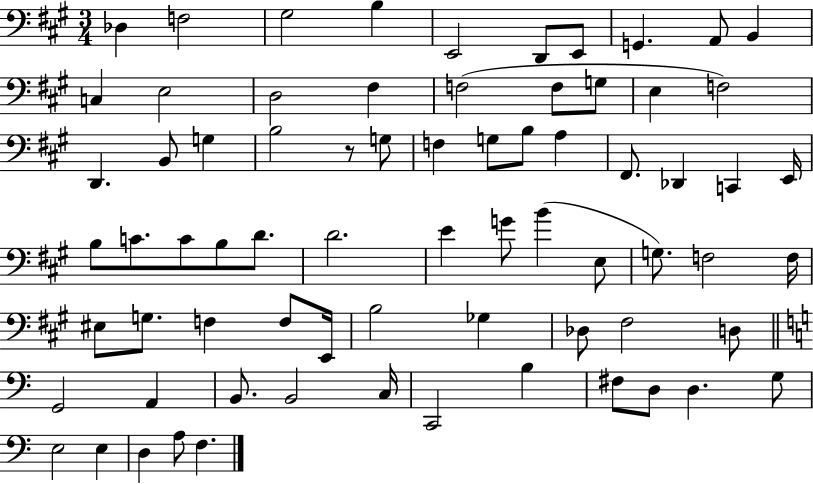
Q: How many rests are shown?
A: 1